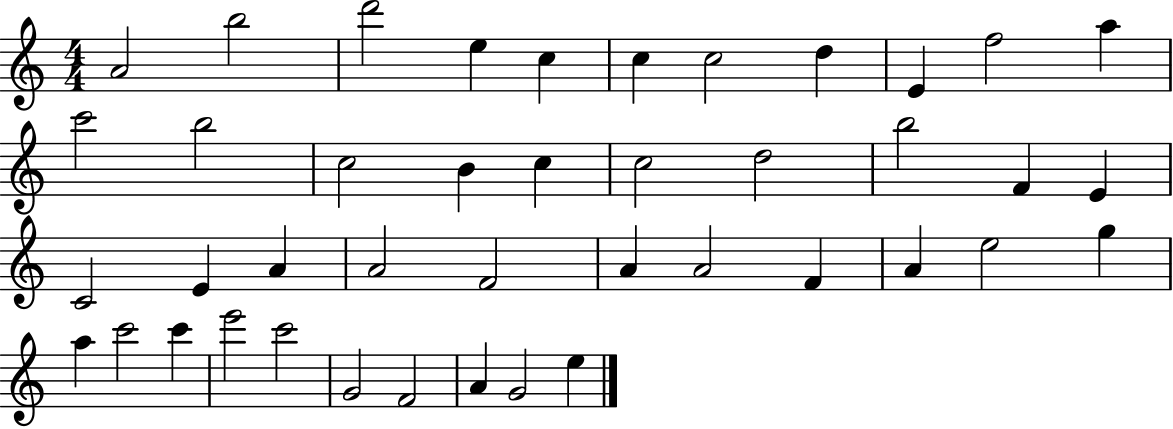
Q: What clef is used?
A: treble